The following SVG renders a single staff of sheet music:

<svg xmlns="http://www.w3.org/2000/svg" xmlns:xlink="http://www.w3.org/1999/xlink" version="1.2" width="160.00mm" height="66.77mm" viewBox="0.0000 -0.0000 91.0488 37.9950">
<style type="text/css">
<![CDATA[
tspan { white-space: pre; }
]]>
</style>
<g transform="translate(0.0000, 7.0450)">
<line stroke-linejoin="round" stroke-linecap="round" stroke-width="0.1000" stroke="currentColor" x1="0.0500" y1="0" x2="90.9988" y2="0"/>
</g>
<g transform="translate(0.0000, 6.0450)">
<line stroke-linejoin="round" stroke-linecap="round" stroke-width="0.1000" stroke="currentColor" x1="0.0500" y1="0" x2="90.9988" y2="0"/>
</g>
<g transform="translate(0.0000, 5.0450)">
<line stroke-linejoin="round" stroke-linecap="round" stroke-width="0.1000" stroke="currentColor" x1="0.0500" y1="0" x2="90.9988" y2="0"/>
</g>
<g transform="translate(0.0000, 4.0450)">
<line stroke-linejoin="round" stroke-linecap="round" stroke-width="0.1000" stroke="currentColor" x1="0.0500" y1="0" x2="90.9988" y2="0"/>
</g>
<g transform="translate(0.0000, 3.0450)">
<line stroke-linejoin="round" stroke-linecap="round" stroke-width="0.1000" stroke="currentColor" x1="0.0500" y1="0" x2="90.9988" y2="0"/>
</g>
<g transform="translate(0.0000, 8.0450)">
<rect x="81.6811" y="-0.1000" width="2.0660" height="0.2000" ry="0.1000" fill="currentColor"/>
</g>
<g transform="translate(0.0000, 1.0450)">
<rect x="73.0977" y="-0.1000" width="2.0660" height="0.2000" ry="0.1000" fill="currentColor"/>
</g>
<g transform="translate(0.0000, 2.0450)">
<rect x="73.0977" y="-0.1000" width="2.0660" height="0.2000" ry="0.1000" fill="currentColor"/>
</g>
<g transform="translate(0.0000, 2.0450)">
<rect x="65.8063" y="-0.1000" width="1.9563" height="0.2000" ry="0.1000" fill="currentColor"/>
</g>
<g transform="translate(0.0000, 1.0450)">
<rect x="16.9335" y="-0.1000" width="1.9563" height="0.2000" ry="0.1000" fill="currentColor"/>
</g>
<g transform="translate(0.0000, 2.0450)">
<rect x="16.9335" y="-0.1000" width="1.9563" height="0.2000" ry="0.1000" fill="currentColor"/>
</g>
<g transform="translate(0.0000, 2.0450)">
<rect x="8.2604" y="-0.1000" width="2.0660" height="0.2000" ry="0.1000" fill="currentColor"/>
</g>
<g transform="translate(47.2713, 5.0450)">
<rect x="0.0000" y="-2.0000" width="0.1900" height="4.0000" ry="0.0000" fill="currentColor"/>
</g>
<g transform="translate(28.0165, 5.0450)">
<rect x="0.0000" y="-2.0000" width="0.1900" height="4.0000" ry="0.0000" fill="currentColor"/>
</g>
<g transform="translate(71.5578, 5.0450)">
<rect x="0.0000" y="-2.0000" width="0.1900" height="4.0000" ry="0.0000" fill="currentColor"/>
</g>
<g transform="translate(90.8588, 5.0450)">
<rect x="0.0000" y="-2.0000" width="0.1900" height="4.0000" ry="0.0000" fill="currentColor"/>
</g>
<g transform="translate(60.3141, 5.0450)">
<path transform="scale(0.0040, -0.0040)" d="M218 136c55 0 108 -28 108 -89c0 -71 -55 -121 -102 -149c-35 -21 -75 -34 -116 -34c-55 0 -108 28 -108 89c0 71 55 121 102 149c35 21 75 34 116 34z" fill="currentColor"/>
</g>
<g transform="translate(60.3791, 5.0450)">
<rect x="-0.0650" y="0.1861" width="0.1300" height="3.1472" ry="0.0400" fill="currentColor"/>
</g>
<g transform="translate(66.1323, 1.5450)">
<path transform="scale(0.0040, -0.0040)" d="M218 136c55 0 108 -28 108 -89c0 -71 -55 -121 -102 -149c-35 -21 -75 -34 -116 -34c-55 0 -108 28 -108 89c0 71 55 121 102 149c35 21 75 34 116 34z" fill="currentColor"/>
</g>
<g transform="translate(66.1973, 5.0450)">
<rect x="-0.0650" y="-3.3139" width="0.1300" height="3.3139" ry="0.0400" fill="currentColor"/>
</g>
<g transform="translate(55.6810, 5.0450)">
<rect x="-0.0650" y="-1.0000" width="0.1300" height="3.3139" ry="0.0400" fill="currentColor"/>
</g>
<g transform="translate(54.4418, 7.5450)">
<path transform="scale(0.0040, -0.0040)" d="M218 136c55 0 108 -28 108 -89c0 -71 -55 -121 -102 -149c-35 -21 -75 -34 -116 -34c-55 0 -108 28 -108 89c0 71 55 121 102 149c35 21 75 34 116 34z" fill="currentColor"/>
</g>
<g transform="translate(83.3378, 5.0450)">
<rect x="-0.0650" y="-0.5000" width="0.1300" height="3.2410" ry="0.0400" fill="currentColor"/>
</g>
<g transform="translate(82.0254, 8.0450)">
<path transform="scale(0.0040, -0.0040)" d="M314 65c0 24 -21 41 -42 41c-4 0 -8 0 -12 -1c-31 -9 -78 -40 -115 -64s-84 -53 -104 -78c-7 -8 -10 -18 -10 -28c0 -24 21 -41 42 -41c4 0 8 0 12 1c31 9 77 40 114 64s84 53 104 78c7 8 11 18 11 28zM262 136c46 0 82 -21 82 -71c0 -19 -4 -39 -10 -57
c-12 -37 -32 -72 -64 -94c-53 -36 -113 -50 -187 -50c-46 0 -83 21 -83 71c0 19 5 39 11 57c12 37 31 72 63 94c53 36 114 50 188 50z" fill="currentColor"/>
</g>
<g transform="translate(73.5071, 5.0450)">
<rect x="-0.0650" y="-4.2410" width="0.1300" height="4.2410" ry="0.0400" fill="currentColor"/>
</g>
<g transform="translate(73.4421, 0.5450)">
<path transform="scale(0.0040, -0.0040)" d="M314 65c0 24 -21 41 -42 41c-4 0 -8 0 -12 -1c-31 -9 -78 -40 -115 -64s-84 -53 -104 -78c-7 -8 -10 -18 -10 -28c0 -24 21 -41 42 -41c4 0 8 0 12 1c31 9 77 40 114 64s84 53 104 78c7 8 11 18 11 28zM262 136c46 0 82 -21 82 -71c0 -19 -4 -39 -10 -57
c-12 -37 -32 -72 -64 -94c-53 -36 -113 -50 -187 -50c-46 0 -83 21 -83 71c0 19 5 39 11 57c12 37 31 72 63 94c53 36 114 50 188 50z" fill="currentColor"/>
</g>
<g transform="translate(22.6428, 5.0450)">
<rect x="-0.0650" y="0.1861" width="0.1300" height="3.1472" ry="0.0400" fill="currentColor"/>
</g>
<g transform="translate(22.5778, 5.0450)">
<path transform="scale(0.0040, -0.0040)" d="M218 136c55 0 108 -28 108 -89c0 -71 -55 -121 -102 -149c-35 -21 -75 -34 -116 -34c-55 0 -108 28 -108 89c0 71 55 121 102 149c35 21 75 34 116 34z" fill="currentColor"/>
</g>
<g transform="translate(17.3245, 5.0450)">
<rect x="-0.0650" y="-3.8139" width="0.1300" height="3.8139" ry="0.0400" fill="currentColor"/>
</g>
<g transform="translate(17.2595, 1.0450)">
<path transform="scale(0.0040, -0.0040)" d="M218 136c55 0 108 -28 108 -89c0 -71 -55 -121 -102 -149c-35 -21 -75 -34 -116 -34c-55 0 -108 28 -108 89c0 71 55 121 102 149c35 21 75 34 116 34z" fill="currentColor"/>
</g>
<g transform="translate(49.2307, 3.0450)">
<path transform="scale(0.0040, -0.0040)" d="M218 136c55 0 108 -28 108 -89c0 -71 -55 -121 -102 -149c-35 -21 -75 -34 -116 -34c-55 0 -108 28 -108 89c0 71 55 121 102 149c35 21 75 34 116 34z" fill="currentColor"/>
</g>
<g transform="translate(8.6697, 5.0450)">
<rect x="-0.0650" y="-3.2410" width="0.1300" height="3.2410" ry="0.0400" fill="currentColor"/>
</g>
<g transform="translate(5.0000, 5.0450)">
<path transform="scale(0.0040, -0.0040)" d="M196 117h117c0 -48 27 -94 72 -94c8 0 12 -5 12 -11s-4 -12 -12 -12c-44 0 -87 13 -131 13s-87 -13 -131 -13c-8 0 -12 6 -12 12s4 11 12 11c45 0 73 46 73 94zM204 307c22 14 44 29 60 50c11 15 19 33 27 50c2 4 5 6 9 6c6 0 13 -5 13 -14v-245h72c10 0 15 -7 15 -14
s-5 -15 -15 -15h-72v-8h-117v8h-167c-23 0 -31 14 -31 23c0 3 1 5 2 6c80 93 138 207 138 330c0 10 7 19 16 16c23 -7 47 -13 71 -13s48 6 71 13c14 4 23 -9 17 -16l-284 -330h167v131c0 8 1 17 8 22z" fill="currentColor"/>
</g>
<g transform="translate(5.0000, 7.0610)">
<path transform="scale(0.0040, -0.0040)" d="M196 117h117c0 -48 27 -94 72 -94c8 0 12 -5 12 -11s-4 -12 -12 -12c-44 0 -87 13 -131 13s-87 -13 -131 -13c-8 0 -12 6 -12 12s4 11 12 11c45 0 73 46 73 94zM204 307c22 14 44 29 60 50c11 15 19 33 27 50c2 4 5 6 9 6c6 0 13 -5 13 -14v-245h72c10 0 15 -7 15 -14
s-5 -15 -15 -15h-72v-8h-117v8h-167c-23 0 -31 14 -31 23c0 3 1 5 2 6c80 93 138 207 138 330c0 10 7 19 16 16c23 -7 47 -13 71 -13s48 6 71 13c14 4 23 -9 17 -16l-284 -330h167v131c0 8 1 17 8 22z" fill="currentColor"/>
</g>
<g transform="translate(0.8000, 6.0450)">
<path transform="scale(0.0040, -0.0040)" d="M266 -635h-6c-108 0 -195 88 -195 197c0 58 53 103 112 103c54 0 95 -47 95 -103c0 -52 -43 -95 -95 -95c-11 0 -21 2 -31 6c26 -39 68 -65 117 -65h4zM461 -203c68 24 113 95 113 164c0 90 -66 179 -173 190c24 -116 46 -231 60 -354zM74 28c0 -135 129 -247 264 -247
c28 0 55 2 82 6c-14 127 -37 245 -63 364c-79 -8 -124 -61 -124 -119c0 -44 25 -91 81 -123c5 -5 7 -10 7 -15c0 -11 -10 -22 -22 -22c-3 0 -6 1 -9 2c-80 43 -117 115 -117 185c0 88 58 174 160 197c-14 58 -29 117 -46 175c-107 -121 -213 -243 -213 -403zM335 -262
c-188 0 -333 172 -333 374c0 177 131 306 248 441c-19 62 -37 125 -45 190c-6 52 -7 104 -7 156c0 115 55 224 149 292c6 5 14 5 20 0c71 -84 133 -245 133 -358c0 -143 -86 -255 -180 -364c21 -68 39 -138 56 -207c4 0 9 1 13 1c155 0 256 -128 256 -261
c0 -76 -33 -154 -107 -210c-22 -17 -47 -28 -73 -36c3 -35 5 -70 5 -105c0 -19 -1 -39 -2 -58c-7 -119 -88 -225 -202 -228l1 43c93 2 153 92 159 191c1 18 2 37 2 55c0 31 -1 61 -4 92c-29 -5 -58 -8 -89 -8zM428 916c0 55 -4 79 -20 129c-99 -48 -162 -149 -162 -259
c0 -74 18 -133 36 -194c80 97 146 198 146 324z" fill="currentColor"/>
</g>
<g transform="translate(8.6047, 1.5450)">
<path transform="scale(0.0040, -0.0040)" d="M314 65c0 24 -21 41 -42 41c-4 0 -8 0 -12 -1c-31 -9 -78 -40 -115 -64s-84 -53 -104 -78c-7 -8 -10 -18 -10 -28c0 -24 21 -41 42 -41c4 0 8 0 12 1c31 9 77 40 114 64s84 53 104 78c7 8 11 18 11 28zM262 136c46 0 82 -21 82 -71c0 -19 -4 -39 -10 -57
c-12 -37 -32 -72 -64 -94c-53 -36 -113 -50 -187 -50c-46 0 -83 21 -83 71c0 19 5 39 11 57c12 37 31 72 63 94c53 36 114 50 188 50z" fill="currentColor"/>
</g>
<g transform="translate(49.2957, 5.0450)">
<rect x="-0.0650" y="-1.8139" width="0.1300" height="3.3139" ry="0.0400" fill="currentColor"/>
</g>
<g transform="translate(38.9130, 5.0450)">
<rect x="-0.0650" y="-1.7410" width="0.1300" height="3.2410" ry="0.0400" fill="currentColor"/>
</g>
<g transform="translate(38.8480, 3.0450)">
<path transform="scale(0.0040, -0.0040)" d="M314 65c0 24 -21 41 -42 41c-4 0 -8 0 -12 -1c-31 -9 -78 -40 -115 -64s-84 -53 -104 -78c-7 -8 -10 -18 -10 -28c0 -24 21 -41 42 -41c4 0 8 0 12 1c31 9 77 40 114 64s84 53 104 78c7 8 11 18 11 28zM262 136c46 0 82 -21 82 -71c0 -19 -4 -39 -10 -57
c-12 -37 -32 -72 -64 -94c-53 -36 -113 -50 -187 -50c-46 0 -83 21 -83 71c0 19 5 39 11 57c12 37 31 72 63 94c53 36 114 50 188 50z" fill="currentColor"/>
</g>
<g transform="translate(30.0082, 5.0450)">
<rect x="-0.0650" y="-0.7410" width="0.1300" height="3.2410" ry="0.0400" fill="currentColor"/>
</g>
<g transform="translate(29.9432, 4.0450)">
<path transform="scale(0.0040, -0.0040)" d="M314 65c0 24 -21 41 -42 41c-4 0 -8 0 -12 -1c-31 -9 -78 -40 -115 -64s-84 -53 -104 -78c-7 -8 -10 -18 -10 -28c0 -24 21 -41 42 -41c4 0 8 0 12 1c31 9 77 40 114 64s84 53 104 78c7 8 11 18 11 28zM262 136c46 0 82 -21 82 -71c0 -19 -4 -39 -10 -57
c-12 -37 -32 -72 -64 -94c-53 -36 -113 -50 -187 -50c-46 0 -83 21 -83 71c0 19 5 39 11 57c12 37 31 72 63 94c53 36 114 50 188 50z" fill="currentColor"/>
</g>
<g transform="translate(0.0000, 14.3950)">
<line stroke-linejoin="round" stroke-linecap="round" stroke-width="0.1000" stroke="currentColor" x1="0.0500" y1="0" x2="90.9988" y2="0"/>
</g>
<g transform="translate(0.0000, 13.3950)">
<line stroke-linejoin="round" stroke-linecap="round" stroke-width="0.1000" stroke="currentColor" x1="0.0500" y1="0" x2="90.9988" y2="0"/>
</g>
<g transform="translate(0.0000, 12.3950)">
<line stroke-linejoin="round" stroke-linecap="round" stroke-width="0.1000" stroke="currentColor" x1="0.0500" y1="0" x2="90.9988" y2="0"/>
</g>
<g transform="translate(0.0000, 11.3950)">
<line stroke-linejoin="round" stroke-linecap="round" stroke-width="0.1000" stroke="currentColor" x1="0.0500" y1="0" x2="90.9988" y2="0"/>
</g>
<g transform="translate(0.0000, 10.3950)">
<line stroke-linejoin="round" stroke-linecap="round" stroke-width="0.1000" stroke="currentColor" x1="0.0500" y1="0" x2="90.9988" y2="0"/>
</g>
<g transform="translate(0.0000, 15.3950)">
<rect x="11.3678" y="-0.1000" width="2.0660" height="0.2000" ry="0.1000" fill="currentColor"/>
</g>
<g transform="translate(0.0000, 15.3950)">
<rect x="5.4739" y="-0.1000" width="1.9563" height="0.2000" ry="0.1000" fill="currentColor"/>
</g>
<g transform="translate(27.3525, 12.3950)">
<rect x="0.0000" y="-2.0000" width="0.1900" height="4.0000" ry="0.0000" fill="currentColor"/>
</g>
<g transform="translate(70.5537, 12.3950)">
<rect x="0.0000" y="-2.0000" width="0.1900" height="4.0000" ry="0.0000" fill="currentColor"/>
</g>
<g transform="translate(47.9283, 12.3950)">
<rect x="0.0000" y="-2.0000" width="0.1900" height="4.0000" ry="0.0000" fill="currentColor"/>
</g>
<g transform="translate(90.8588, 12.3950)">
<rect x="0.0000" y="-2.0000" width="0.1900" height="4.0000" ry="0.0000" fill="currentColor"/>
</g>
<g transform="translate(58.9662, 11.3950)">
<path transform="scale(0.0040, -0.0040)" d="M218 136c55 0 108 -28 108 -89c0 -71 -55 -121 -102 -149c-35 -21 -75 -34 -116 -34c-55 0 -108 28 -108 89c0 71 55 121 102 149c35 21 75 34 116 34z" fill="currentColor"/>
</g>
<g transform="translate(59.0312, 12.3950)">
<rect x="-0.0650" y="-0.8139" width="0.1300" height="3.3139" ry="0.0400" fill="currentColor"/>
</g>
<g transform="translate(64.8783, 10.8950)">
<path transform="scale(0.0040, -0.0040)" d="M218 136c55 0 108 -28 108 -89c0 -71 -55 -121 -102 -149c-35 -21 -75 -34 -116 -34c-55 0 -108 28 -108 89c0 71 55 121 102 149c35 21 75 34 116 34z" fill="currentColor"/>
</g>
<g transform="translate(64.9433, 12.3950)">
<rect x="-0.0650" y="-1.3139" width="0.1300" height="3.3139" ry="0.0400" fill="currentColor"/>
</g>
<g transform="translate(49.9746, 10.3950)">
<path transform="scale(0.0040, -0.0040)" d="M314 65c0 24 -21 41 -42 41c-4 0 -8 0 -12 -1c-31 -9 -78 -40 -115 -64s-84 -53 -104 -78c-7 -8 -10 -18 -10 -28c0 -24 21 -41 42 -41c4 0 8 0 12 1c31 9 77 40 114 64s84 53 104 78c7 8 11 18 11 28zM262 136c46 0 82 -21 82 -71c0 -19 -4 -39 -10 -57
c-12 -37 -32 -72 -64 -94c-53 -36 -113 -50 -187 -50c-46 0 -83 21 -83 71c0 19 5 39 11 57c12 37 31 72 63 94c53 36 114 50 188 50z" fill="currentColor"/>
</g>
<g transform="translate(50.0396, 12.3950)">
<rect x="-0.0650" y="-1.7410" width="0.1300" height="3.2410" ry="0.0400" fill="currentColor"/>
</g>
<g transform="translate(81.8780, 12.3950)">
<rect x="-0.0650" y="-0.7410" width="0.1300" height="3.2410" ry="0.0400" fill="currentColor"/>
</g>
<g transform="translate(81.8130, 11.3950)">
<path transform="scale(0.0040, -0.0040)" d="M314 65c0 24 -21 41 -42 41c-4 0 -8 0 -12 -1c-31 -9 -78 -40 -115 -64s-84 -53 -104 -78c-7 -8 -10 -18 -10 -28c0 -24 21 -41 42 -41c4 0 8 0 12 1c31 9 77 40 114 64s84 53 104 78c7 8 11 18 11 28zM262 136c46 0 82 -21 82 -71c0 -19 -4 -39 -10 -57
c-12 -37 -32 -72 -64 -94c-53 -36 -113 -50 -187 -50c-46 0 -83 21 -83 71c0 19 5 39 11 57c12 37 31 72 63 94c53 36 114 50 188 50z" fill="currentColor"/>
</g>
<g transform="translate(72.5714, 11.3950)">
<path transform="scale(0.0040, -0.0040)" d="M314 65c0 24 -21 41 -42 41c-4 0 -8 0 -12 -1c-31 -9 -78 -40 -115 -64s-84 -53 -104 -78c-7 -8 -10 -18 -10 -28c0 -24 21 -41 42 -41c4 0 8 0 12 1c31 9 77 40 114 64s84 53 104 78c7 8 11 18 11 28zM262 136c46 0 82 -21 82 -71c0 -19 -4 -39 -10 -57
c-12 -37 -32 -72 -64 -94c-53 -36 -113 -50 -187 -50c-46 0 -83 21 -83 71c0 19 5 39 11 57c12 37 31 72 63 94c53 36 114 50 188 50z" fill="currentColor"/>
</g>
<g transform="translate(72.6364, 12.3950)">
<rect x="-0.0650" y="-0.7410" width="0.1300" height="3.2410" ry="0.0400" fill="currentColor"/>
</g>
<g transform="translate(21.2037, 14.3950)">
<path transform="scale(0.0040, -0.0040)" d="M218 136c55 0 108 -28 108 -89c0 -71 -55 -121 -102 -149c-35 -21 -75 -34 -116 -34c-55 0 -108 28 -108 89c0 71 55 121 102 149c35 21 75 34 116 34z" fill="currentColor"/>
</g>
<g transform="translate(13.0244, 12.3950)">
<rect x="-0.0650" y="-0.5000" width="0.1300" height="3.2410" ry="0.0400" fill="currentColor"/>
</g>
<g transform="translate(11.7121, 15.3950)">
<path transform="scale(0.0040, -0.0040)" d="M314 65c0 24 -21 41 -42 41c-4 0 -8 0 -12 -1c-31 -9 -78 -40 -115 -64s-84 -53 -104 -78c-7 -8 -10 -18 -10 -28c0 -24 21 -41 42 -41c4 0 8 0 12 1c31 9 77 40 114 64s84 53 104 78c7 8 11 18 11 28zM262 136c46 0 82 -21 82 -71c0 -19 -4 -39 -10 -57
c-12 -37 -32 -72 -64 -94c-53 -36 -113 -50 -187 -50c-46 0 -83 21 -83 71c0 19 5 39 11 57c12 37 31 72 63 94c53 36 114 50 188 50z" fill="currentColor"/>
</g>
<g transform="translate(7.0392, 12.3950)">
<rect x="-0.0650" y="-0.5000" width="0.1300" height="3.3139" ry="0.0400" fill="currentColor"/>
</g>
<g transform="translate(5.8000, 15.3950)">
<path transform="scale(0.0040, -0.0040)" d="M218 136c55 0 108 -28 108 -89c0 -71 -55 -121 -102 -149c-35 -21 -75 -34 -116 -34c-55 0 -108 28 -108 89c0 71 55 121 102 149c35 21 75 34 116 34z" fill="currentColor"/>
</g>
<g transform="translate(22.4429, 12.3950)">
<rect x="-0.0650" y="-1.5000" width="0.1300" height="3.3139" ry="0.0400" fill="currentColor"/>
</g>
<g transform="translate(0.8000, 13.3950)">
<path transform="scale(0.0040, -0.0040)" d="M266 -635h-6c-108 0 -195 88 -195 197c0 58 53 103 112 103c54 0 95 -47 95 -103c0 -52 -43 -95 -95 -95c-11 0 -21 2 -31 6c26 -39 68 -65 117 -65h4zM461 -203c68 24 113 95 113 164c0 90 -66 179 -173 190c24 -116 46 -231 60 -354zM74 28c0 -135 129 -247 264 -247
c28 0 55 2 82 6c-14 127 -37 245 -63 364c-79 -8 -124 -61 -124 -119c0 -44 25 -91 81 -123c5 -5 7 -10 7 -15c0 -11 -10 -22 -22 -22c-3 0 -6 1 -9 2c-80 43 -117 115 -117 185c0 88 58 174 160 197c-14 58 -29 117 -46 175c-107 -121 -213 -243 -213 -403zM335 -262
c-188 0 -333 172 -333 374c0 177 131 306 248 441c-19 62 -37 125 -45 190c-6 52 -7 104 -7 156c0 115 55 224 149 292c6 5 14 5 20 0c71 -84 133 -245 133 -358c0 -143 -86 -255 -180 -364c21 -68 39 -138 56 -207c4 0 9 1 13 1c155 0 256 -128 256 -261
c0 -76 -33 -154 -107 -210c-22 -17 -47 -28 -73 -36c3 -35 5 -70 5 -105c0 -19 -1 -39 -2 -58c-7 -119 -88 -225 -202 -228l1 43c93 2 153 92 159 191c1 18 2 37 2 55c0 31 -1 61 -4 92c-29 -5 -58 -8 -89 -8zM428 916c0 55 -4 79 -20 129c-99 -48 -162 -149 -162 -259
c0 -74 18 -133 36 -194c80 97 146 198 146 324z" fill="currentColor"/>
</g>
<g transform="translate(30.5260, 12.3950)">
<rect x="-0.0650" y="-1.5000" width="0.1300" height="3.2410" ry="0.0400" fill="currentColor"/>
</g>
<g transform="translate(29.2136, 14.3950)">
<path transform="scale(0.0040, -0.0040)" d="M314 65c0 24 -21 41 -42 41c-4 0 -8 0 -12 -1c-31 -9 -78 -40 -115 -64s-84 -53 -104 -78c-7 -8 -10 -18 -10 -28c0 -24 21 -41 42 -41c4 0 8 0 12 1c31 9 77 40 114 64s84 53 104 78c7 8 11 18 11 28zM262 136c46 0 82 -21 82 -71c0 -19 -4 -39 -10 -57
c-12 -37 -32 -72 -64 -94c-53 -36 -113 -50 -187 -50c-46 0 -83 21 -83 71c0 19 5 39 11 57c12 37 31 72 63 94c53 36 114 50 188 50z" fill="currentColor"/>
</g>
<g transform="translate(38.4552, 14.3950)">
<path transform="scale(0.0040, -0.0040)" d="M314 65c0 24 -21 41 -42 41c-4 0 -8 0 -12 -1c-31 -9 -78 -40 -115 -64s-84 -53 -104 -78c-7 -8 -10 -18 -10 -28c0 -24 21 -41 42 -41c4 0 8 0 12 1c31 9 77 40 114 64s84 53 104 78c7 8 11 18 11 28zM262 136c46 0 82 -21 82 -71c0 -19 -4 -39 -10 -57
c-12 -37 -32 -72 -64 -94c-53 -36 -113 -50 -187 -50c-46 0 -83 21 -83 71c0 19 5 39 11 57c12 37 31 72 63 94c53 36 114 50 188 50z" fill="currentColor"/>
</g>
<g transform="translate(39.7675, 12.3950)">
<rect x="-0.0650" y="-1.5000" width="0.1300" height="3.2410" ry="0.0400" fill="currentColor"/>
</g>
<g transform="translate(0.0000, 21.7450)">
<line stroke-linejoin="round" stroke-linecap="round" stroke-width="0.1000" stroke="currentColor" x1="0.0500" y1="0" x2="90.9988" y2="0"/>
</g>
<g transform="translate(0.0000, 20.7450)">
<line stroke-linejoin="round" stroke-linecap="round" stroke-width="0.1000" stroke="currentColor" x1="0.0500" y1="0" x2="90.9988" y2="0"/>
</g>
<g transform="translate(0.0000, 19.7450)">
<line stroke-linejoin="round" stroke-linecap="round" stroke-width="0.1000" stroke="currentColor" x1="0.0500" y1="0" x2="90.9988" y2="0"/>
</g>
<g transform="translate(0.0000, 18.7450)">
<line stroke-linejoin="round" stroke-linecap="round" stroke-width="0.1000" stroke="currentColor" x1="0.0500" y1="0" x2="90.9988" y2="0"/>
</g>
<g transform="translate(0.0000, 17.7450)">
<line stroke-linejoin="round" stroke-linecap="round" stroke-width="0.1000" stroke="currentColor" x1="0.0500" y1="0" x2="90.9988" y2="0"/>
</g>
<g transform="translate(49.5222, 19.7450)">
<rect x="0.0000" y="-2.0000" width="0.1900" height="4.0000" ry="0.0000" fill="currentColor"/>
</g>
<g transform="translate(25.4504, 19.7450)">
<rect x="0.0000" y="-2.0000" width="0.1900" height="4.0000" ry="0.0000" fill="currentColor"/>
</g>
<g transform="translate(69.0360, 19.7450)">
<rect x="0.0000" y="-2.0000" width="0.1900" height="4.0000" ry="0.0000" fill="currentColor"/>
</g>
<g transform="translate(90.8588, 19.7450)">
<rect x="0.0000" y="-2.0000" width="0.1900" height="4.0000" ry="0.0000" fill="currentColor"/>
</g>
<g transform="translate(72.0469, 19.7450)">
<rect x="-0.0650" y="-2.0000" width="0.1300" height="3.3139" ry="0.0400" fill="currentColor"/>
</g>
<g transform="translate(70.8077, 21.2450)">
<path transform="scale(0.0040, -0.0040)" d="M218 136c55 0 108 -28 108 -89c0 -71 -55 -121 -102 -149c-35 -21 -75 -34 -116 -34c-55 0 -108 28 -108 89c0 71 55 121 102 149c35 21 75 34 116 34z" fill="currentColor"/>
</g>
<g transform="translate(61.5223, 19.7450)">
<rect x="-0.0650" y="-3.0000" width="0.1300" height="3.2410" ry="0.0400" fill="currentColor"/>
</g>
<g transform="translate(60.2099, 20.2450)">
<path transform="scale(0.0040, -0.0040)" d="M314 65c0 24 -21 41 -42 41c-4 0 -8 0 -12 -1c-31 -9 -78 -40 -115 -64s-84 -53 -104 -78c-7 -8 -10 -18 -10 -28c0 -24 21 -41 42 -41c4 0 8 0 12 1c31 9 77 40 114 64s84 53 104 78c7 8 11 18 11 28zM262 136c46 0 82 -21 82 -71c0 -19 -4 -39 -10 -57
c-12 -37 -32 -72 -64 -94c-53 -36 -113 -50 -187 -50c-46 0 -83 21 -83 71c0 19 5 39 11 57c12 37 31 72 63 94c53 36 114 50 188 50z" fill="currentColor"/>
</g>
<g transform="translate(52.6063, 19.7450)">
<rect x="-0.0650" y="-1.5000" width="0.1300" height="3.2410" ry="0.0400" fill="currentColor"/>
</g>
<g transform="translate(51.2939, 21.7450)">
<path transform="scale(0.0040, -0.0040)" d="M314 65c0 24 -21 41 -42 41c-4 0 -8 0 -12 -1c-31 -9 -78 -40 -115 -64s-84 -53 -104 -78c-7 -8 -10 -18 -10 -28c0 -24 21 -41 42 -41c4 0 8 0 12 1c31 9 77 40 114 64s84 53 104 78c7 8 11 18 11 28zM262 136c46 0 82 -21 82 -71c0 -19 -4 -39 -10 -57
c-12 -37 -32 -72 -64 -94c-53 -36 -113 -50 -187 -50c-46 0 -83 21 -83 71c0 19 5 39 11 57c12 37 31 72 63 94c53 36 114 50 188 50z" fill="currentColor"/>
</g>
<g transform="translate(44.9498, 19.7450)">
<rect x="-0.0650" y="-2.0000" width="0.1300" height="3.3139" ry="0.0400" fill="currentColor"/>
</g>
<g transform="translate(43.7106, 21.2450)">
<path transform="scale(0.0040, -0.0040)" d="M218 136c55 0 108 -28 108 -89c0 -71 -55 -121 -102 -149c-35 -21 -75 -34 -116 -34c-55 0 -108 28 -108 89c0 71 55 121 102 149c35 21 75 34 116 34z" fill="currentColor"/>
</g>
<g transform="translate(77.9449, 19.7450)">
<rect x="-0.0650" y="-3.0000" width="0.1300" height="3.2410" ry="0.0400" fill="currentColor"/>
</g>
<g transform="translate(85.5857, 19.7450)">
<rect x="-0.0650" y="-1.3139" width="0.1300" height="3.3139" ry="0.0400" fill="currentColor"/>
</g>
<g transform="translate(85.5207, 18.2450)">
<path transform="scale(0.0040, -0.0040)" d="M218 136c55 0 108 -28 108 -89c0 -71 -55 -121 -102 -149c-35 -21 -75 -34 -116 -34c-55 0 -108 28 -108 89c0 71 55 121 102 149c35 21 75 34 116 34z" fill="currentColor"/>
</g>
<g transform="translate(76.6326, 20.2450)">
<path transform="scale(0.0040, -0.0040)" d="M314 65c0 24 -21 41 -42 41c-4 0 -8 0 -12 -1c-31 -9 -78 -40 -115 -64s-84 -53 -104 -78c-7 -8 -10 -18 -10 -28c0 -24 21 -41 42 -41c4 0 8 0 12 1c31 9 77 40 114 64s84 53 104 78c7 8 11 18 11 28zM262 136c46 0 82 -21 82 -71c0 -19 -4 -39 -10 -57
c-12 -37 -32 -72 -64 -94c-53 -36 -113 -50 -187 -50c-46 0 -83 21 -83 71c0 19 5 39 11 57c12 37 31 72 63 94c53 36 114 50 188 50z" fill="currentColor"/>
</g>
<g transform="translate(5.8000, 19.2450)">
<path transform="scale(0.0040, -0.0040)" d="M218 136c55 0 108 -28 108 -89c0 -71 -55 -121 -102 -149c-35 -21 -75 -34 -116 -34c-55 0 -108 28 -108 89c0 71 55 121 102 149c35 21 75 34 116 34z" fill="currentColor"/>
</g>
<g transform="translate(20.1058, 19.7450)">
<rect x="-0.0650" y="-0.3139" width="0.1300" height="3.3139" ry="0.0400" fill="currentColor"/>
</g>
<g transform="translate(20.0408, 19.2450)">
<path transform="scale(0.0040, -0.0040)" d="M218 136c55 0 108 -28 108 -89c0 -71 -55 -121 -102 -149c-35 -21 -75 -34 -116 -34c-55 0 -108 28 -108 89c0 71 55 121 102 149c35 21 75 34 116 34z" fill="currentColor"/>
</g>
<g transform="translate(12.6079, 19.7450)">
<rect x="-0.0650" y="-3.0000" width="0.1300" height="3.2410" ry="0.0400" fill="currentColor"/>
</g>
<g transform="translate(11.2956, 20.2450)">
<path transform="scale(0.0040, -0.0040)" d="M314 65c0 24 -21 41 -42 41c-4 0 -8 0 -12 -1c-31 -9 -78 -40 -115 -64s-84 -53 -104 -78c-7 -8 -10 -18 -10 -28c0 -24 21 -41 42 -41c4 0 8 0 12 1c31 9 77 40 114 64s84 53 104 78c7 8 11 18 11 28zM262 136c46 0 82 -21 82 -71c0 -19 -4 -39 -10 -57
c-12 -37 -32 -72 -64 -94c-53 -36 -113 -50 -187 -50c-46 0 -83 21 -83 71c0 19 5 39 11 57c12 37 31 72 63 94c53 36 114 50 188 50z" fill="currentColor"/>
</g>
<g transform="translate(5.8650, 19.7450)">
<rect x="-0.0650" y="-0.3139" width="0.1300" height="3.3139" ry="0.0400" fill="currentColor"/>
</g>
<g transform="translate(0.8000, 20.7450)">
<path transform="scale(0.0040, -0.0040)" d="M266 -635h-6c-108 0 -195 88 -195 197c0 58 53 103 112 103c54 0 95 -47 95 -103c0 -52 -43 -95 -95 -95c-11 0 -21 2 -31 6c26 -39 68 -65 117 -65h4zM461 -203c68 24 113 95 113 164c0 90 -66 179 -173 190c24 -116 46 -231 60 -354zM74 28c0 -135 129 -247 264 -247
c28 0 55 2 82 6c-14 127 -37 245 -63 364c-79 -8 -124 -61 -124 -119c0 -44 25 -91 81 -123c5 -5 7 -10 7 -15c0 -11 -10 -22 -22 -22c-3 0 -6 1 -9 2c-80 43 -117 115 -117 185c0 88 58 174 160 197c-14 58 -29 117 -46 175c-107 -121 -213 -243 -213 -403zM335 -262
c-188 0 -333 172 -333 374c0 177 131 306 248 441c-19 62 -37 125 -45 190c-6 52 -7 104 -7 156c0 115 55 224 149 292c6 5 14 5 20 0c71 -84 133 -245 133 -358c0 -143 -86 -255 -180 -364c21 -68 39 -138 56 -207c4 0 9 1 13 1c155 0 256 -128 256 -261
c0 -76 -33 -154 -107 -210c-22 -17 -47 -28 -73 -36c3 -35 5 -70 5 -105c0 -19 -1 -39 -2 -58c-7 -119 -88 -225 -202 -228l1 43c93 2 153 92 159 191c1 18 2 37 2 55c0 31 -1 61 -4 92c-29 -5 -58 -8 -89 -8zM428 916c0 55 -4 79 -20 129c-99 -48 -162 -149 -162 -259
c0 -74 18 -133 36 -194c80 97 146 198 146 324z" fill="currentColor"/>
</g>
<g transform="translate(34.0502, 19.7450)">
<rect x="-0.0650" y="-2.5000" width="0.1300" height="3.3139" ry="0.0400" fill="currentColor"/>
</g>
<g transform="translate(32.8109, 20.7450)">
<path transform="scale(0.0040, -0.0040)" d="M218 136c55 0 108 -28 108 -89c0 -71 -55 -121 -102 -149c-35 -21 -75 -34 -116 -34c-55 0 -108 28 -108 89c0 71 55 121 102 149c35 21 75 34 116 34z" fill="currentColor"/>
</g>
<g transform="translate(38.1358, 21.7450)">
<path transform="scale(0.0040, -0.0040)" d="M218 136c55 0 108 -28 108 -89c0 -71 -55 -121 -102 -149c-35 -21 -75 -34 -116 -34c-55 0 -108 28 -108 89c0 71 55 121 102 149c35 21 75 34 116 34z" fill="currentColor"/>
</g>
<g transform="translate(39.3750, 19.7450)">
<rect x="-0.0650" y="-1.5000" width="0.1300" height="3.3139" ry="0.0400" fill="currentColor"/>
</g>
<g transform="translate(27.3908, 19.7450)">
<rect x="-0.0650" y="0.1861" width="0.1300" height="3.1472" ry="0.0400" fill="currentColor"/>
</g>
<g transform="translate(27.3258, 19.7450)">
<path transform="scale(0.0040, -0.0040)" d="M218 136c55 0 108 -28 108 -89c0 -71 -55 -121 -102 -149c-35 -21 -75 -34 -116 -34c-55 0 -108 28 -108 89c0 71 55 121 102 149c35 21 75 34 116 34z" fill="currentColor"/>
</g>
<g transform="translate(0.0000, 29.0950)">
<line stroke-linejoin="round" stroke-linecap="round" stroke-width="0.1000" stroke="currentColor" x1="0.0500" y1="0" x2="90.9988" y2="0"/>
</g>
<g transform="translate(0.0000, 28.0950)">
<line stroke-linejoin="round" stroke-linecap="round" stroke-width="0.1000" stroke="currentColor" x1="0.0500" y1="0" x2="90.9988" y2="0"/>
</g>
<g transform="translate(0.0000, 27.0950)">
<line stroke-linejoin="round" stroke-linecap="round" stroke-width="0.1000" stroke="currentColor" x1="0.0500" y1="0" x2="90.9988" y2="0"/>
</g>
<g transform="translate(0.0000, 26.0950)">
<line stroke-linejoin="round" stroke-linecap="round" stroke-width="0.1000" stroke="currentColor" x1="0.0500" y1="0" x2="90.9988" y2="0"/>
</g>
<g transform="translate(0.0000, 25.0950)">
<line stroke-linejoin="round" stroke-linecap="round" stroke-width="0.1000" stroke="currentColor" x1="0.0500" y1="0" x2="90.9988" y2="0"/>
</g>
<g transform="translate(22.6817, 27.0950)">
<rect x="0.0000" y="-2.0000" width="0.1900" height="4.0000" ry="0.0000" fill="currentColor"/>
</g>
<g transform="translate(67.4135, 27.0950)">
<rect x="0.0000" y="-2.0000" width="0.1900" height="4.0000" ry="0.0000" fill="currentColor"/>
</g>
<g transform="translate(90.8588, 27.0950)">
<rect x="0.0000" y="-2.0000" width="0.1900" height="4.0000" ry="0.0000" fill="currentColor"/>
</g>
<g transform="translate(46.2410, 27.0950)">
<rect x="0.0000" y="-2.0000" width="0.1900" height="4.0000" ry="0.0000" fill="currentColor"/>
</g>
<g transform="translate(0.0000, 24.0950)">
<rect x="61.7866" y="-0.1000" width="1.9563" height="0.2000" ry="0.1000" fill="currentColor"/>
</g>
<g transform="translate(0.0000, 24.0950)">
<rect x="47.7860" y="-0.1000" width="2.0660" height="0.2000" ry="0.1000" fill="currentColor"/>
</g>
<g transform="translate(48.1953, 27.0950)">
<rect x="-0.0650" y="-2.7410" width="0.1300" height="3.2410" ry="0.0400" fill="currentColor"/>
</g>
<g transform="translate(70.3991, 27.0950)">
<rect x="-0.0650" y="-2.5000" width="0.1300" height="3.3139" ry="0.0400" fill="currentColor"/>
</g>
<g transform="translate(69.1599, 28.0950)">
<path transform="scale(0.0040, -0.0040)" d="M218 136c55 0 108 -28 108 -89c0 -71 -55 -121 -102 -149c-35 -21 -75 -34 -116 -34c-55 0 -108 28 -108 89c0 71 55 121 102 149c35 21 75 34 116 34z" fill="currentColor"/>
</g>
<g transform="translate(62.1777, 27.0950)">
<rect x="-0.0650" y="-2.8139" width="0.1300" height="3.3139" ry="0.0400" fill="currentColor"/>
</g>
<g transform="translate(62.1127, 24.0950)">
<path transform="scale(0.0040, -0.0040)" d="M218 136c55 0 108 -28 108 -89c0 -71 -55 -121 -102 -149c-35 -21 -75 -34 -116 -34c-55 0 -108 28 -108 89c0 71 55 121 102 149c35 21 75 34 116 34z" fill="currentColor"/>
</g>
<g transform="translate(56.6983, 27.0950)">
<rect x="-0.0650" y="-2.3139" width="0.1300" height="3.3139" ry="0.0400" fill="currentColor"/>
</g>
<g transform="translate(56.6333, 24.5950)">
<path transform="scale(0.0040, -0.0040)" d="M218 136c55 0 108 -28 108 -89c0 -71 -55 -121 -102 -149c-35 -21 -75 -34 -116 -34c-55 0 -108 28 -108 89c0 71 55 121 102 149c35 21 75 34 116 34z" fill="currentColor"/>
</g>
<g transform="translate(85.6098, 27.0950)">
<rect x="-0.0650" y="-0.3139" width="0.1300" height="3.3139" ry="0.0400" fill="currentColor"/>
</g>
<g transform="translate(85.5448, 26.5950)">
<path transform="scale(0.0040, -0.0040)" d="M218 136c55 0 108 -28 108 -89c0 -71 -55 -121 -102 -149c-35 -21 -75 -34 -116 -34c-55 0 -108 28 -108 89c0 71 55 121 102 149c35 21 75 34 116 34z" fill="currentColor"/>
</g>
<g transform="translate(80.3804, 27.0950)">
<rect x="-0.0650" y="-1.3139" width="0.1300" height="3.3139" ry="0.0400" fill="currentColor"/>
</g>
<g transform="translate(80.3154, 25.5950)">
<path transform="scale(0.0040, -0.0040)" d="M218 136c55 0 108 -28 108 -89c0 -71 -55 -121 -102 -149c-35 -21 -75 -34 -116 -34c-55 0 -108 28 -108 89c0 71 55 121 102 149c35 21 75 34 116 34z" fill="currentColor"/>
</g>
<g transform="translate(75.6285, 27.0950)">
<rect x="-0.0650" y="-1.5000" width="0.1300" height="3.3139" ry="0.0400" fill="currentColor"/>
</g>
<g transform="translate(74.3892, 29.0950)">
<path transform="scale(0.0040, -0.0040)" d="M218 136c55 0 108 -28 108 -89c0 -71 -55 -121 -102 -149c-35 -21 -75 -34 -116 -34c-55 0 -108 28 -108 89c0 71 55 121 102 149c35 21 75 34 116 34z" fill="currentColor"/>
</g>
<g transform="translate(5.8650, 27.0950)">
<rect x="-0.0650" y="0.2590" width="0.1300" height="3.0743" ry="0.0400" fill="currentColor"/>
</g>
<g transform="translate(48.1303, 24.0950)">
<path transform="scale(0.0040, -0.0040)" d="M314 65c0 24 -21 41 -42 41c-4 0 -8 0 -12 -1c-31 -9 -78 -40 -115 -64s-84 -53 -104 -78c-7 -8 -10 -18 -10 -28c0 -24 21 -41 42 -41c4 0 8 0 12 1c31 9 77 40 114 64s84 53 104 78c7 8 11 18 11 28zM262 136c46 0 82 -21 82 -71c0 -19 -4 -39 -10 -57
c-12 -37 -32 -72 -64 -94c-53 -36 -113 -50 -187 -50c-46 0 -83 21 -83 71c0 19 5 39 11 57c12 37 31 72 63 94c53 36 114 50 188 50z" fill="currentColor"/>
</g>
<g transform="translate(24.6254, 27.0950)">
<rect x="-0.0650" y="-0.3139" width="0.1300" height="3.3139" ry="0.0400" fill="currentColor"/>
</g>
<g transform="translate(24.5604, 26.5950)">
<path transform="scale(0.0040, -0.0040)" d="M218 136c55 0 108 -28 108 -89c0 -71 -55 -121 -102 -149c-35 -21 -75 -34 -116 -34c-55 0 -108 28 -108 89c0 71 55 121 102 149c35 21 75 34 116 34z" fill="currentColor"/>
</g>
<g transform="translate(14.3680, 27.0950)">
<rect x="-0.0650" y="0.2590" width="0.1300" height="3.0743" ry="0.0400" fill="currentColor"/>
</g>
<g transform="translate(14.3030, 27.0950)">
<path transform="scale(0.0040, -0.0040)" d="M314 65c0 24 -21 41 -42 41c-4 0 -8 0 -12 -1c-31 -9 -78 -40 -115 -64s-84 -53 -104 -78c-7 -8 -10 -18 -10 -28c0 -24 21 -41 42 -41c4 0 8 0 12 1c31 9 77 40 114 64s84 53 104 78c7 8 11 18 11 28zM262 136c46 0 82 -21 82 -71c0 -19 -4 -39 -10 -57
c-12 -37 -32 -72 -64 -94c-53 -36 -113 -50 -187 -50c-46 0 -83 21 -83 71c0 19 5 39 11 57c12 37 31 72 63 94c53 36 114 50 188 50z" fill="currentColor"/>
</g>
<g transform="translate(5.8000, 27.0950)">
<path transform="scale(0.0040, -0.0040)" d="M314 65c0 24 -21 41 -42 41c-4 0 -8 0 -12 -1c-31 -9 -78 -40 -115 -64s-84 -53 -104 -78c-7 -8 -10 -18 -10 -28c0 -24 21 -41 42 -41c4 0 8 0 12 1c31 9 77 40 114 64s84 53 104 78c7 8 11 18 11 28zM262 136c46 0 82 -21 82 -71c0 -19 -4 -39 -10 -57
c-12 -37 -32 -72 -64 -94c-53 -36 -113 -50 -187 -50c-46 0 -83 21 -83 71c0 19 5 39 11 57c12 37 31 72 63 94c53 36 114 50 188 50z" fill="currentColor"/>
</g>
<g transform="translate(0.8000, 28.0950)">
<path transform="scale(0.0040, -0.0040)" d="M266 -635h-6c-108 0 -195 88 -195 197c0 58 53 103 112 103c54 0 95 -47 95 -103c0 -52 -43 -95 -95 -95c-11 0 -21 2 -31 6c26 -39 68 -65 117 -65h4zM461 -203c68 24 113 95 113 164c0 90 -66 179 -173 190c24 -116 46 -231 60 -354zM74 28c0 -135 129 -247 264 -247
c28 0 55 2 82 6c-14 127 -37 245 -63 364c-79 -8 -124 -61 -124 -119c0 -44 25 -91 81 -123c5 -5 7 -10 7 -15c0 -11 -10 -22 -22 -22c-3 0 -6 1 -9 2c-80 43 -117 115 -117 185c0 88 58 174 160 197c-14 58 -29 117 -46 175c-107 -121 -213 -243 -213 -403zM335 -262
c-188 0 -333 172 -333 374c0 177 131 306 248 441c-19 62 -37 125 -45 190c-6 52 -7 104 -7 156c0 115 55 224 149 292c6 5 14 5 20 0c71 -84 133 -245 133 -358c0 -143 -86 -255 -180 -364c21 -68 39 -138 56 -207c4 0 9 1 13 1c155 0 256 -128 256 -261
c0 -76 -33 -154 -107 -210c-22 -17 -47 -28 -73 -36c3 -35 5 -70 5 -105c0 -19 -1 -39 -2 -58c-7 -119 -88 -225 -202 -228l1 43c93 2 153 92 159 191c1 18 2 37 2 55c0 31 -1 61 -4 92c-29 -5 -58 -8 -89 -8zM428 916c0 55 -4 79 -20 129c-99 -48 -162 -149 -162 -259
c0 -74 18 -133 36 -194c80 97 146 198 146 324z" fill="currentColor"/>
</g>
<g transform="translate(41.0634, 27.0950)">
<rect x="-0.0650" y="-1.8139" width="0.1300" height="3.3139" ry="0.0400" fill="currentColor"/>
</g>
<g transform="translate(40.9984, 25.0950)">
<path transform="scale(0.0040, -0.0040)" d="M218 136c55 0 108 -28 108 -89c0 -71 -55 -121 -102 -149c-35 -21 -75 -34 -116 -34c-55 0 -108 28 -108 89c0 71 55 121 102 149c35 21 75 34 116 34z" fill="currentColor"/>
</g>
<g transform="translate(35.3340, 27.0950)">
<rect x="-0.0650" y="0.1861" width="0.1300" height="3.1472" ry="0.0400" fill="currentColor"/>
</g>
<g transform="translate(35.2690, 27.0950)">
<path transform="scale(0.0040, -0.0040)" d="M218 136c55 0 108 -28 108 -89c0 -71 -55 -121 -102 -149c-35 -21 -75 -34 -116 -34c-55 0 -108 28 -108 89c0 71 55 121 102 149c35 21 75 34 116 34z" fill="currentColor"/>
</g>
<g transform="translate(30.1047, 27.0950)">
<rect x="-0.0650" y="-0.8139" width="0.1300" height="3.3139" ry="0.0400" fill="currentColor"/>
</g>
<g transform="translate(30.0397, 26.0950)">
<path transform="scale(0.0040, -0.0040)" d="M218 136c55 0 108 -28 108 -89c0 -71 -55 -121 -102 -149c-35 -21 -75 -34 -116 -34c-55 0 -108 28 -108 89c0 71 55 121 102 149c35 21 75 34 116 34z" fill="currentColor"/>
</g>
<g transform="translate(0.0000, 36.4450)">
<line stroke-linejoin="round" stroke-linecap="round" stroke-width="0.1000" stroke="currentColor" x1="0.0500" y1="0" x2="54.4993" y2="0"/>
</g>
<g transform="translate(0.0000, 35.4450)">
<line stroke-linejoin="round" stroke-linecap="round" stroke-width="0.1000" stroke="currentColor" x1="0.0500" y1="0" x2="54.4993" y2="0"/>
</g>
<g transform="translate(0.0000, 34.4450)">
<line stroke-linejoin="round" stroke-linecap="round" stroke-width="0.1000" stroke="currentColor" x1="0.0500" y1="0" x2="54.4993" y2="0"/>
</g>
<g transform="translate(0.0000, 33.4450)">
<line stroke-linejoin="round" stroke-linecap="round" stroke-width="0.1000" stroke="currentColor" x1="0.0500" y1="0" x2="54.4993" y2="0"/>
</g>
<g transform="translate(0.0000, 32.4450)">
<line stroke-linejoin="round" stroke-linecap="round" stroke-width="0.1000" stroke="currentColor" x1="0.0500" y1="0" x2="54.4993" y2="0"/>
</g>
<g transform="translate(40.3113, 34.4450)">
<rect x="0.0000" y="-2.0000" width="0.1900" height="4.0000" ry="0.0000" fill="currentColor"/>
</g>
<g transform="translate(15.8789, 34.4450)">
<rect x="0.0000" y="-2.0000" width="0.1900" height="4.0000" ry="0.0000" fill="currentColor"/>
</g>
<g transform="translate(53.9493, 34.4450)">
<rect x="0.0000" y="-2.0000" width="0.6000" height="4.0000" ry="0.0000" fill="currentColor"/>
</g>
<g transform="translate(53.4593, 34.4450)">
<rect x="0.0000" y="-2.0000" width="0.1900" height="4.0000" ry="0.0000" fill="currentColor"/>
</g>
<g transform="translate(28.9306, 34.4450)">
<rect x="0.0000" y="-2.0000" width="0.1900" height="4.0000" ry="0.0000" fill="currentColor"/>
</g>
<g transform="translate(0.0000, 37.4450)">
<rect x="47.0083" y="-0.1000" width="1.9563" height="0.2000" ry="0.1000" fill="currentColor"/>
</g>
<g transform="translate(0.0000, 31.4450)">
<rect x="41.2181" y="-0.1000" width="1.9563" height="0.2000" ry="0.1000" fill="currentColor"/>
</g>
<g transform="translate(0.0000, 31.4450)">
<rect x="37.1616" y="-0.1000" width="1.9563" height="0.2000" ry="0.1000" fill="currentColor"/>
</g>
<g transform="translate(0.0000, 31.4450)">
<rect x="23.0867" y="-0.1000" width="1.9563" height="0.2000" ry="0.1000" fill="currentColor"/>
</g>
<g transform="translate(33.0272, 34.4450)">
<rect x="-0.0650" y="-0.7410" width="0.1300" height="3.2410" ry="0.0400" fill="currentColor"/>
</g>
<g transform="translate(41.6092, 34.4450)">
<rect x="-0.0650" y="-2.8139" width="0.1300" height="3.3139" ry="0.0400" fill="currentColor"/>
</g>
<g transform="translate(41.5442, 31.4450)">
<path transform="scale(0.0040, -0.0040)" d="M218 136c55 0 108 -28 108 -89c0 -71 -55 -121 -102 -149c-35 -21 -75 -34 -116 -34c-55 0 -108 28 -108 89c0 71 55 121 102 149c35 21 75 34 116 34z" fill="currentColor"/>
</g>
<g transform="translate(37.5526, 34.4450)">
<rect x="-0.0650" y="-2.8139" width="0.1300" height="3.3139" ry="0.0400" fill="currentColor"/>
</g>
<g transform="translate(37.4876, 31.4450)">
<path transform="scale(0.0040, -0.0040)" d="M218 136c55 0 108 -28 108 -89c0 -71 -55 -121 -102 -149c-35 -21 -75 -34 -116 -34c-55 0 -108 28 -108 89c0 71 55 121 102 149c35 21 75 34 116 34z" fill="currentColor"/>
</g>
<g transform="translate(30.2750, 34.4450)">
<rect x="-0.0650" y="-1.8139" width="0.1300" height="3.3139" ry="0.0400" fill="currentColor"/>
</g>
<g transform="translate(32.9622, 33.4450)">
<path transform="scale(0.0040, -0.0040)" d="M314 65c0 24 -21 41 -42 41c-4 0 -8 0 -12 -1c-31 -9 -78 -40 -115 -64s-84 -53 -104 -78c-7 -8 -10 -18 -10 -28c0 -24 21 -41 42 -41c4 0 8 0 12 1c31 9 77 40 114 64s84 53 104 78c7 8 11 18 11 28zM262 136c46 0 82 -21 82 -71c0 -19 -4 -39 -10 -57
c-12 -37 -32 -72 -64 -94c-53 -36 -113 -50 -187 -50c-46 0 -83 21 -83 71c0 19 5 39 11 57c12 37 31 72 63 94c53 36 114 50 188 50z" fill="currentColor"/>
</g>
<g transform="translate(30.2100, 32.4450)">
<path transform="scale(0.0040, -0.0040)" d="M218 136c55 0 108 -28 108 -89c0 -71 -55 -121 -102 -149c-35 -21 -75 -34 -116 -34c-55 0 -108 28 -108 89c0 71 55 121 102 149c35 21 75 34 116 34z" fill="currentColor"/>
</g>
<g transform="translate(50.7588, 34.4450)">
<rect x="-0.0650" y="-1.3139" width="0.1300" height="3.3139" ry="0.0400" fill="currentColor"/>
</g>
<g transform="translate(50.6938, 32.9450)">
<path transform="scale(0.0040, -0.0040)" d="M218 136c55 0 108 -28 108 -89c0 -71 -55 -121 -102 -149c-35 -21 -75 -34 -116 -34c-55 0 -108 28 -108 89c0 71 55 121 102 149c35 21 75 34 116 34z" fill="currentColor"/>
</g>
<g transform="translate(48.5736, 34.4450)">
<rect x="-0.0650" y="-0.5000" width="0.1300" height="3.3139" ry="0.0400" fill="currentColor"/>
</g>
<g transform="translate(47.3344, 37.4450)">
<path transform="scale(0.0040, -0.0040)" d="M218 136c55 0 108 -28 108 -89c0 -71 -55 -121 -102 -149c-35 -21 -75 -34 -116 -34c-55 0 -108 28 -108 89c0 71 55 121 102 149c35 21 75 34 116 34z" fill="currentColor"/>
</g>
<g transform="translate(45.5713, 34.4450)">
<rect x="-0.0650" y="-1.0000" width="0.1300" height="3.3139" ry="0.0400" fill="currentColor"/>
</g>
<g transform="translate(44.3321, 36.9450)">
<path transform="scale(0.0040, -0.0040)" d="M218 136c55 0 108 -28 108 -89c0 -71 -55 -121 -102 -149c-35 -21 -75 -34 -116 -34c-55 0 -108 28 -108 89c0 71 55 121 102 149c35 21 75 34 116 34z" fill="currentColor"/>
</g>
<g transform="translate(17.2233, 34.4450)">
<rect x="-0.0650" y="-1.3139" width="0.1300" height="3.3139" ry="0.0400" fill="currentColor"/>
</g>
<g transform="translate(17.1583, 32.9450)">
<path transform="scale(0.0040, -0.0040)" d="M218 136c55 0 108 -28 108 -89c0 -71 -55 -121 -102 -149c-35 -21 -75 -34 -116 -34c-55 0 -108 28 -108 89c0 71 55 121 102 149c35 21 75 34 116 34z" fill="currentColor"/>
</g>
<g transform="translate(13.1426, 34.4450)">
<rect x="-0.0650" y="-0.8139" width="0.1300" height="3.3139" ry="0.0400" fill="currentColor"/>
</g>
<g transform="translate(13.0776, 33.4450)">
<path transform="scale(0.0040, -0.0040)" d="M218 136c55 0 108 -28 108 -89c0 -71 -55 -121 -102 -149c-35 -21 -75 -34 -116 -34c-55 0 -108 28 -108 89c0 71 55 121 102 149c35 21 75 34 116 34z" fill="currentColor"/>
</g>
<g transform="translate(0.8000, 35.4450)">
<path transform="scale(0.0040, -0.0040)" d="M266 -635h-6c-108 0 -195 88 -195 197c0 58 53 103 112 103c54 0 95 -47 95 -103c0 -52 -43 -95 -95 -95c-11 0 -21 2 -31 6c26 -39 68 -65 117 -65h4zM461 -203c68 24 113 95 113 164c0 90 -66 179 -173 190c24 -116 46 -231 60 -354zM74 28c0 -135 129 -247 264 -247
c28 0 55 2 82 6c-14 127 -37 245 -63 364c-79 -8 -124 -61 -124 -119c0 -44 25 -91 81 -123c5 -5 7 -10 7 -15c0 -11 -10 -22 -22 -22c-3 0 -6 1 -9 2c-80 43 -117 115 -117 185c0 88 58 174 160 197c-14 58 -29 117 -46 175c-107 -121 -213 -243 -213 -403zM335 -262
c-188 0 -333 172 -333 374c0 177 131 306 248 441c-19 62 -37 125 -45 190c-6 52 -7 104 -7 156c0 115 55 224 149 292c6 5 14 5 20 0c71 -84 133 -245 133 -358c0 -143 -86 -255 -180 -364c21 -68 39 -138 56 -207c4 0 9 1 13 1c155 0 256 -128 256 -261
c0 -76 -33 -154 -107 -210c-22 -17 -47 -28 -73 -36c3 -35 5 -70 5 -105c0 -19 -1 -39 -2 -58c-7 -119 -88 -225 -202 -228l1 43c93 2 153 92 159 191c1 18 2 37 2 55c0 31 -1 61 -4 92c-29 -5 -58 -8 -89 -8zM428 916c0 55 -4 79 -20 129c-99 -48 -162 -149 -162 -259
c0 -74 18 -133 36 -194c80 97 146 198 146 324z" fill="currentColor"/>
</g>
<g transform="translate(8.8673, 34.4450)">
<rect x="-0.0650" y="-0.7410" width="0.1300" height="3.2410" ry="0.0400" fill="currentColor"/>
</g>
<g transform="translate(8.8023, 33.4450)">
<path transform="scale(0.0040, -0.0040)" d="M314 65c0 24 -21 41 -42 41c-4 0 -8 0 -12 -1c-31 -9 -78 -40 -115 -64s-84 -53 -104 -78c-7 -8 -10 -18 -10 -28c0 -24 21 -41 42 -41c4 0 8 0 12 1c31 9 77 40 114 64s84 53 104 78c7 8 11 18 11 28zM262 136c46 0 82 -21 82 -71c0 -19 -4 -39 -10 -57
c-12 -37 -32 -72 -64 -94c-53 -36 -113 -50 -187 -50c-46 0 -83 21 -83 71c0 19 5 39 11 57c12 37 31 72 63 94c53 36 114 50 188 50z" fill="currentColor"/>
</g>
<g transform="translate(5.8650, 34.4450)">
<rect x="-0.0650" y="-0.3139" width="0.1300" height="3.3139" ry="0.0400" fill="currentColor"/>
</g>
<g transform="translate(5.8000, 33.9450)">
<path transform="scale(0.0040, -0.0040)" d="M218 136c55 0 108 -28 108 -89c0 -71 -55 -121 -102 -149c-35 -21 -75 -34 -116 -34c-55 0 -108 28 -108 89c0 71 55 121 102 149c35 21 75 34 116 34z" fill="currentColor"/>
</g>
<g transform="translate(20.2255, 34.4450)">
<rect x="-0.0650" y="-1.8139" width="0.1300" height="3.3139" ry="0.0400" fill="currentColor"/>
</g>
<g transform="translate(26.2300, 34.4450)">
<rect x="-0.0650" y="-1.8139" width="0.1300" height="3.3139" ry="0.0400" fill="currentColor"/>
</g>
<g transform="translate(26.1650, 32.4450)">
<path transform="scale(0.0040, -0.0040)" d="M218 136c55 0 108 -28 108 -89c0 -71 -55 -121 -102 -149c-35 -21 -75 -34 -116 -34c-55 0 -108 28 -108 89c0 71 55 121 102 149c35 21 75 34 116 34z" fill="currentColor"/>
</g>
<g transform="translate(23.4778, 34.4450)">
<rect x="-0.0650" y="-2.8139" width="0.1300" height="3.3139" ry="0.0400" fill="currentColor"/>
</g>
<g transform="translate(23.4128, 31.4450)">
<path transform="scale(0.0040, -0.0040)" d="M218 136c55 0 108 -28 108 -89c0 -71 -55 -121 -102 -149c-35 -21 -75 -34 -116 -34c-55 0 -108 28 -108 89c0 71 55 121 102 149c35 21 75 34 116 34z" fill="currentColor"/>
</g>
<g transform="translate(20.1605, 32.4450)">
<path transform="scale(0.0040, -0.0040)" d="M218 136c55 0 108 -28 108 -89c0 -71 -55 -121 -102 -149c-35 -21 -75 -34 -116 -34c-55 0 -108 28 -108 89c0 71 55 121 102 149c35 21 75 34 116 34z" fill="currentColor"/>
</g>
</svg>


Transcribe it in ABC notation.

X:1
T:
M:4/4
L:1/8
K:C
b4 c'2 B2 | d4 f4 | f2 D2 B2 b2 | d'4 C4 |
C2 C4 E2 | E4 E4 | f4 d2 e2 | d4 d4 |
c2 A4 c2 | B2 G2 E2 F2 | E4 A4 | F2 A4 e2 |
B4 B4 | c2 d2 B2 f2 | a4 g2 a2 | G2 E2 e2 c2 |
c2 d4 d2 | e2 f2 a2 f2 | f2 d4 a2 | a2 D2 C2 e2 |]